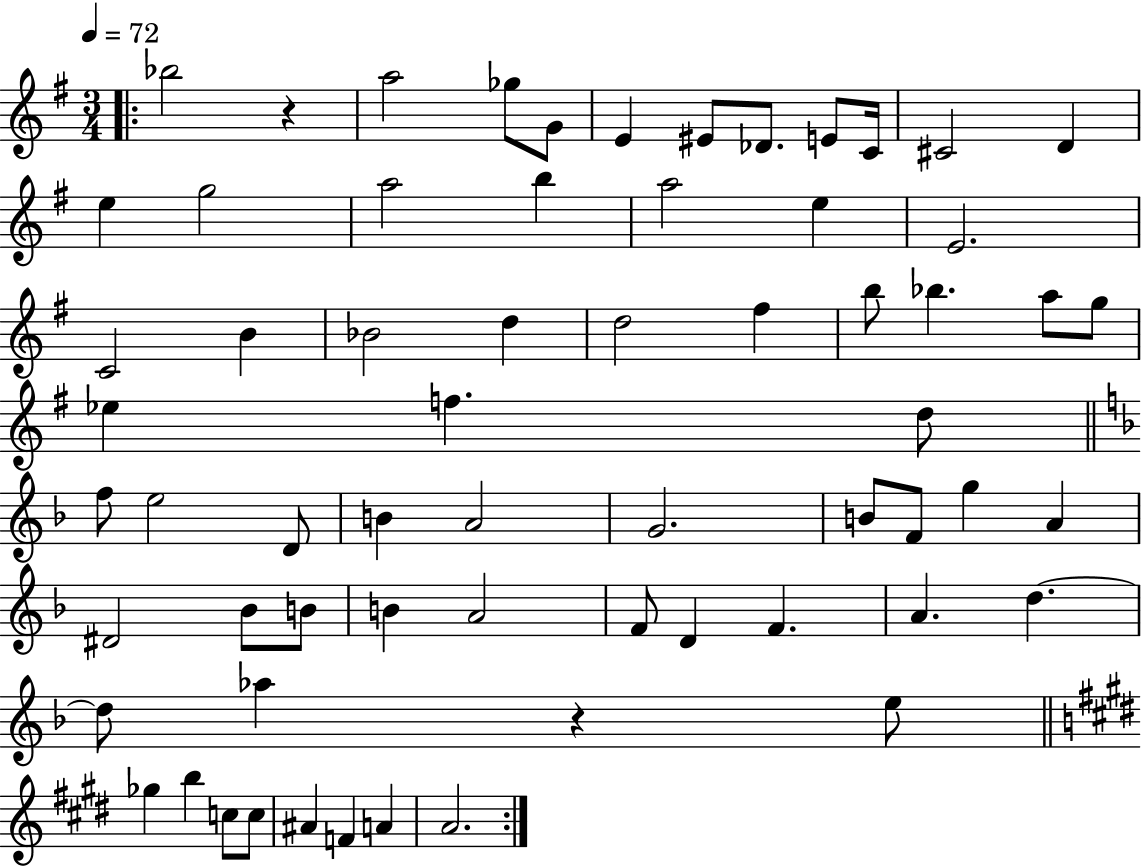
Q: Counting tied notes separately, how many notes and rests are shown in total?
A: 64